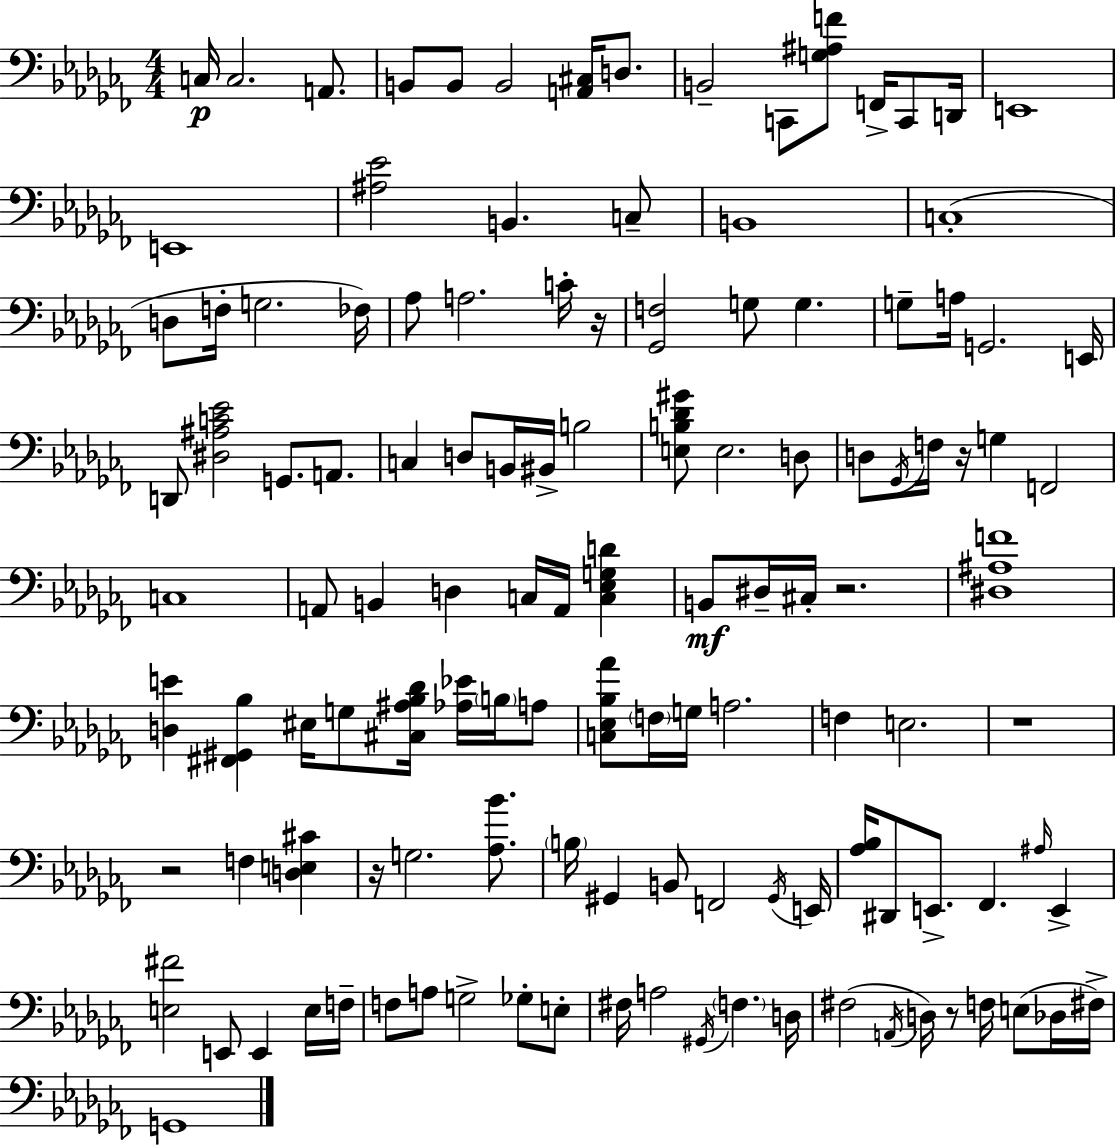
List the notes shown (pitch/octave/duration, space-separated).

C3/s C3/h. A2/e. B2/e B2/e B2/h [A2,C#3]/s D3/e. B2/h C2/e [G3,A#3,F4]/e F2/s C2/e D2/s E2/w E2/w [A#3,Eb4]/h B2/q. C3/e B2/w C3/w D3/e F3/s G3/h. Fb3/s Ab3/e A3/h. C4/s R/s [Gb2,F3]/h G3/e G3/q. G3/e A3/s G2/h. E2/s D2/e [D#3,A#3,C4,Eb4]/h G2/e. A2/e. C3/q D3/e B2/s B#2/s B3/h [E3,B3,Db4,G#4]/e E3/h. D3/e D3/e {Gb2/s} F3/s R/s G3/q F2/h C3/w A2/e B2/q D3/q C3/s A2/s [C3,Eb3,G3,D4]/q B2/e D#3/s C#3/s R/h. [D#3,A#3,F4]/w [D3,E4]/q [F#2,G#2,Bb3]/q E#3/s G3/e [C#3,A#3,Bb3,Db4]/s [Ab3,Eb4]/s B3/s A3/e [C3,Eb3,Bb3,Ab4]/e F3/s G3/s A3/h. F3/q E3/h. R/w R/h F3/q [D3,E3,C#4]/q R/s G3/h. [Ab3,Bb4]/e. B3/s G#2/q B2/e F2/h {G#2/s} E2/s [Ab3,Bb3]/s D#2/e E2/e. Fb2/q. {A#3/s} E2/q [E3,F#4]/h E2/e E2/q E3/s F3/s F3/e A3/e G3/h Gb3/e E3/e F#3/s A3/h {G#2/s} F3/q. D3/s F#3/h {A2/s} D3/s R/e F3/s E3/e Db3/s F#3/s G2/w